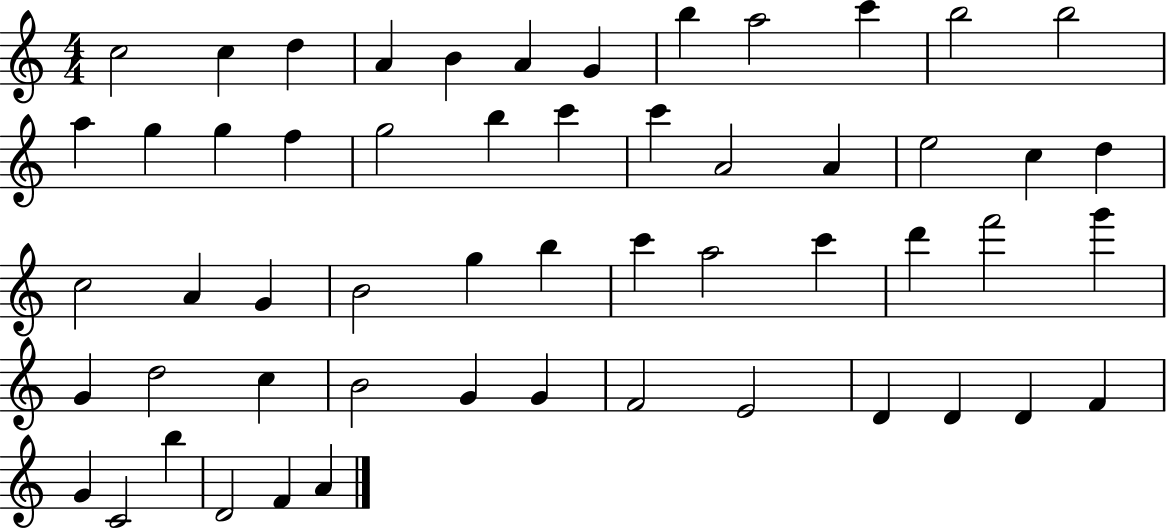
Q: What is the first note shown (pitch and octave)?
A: C5